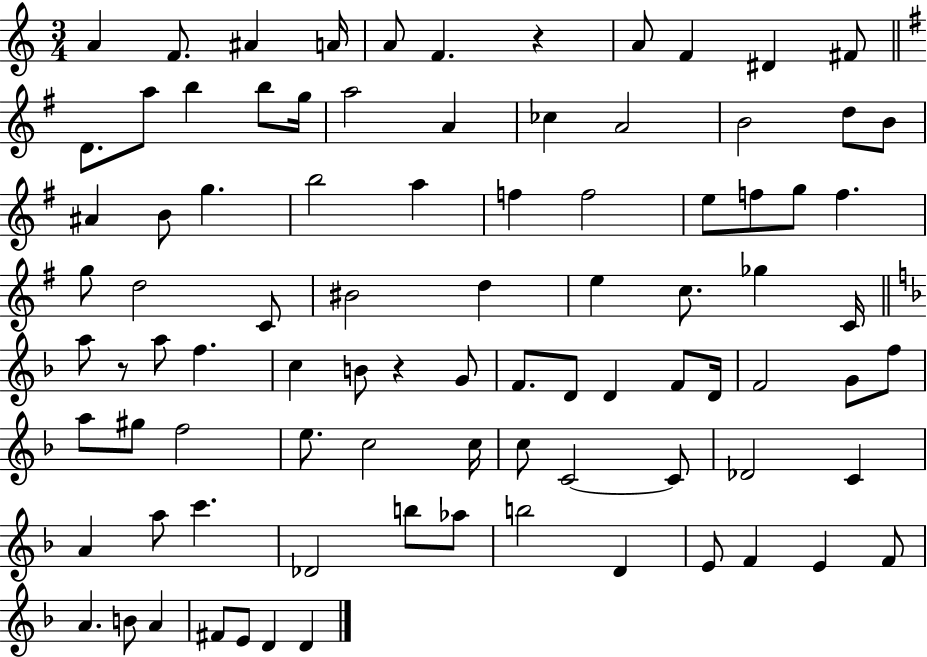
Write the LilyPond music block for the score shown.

{
  \clef treble
  \numericTimeSignature
  \time 3/4
  \key c \major
  a'4 f'8. ais'4 a'16 | a'8 f'4. r4 | a'8 f'4 dis'4 fis'8 | \bar "||" \break \key g \major d'8. a''8 b''4 b''8 g''16 | a''2 a'4 | ces''4 a'2 | b'2 d''8 b'8 | \break ais'4 b'8 g''4. | b''2 a''4 | f''4 f''2 | e''8 f''8 g''8 f''4. | \break g''8 d''2 c'8 | bis'2 d''4 | e''4 c''8. ges''4 c'16 | \bar "||" \break \key f \major a''8 r8 a''8 f''4. | c''4 b'8 r4 g'8 | f'8. d'8 d'4 f'8 d'16 | f'2 g'8 f''8 | \break a''8 gis''8 f''2 | e''8. c''2 c''16 | c''8 c'2~ c'8 | des'2 c'4 | \break a'4 a''8 c'''4. | des'2 b''8 aes''8 | b''2 d'4 | e'8 f'4 e'4 f'8 | \break a'4. b'8 a'4 | fis'8 e'8 d'4 d'4 | \bar "|."
}